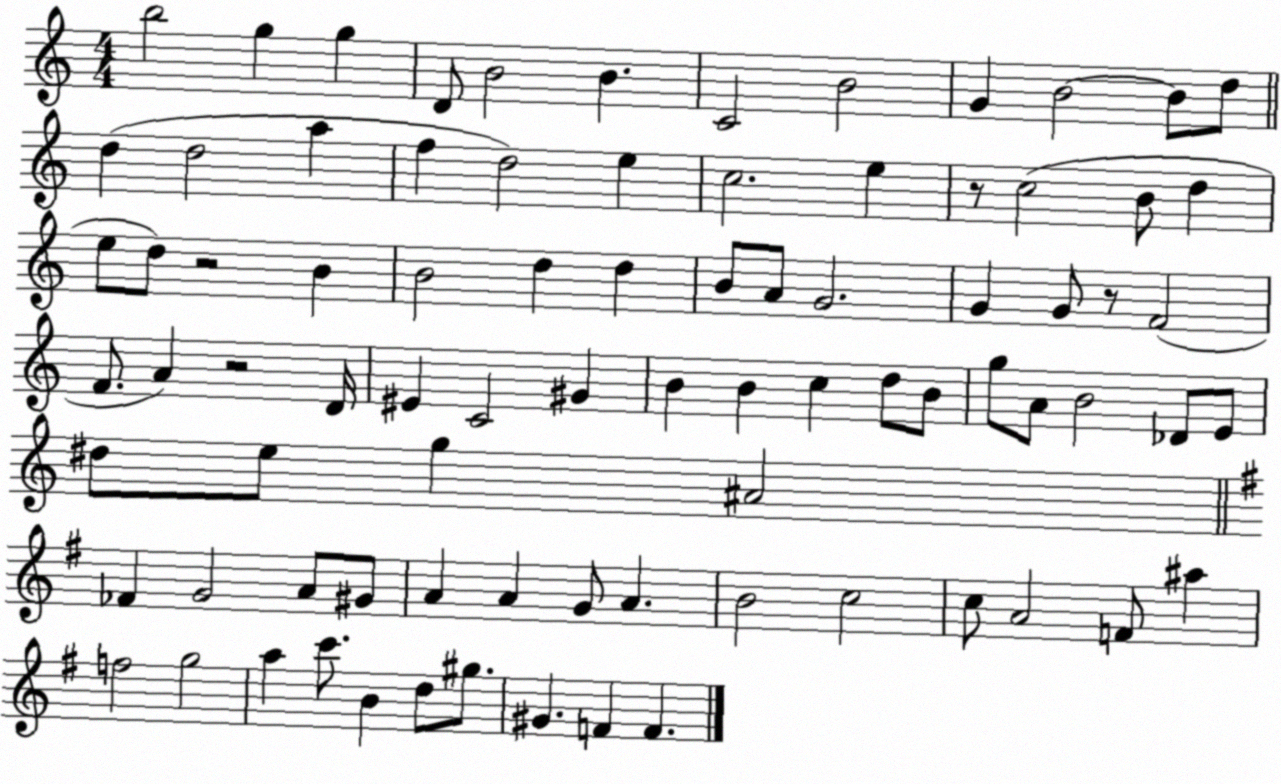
X:1
T:
M:4/4
L:1/8
K:C
b4 g2 g2 | D B4 B3 | C4 B4 | G2 B4- B d ||
K:C
(d2 d4 a2 | f2 d4) e2 | c6 e2 | z (c4 B d2 |
e d) z4 B2 | B4 d2 d2 | B A G6 | G2 G z (F4 |
F3/2 A2) z4 D/2 | ^E2 C4 ^G2 | B2 B2 c2 d B | g A B4 _D E |
^d e g2 ^A4 ||
K:G
_F2 G4 A ^G | A2 A2 G A3 | B4 c4 | c A4 =F ^a2 |
=f4 g4 | a2 c'3/2 B2 d ^g3/2 | ^G3 =F2 =F3 |]